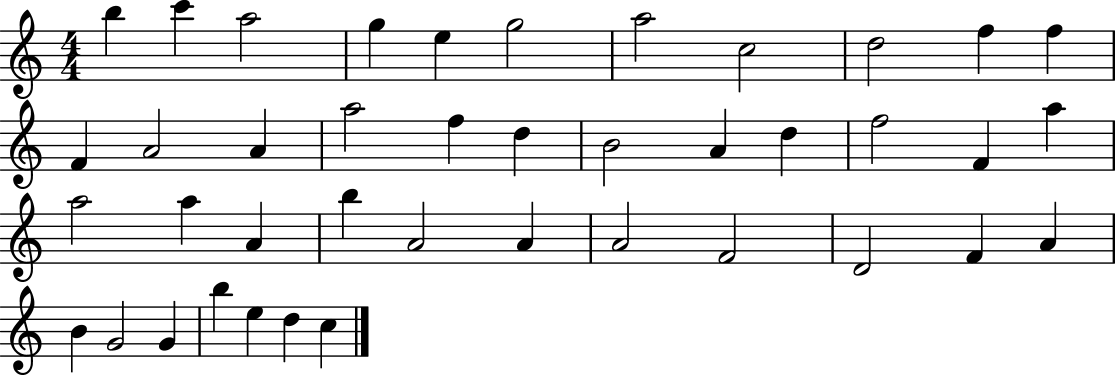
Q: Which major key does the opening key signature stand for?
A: C major